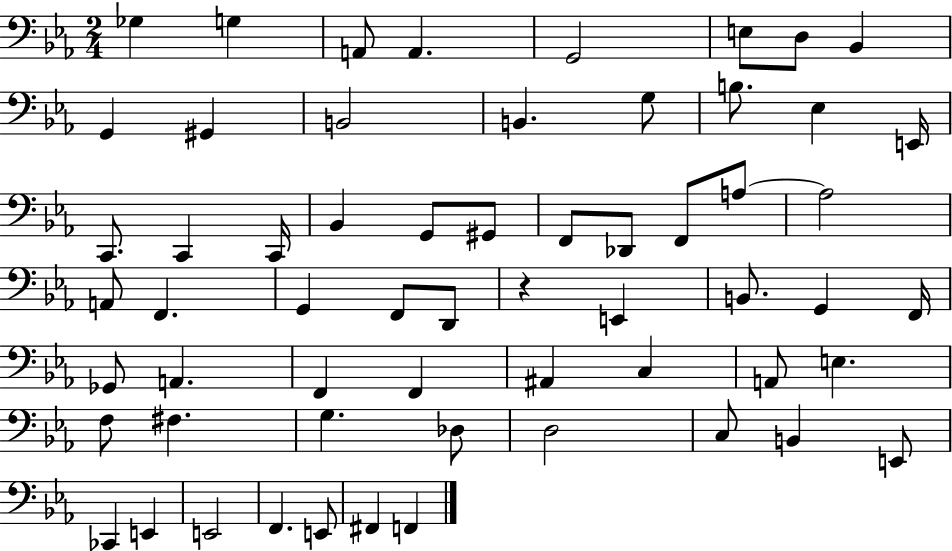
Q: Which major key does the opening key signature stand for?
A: Eb major